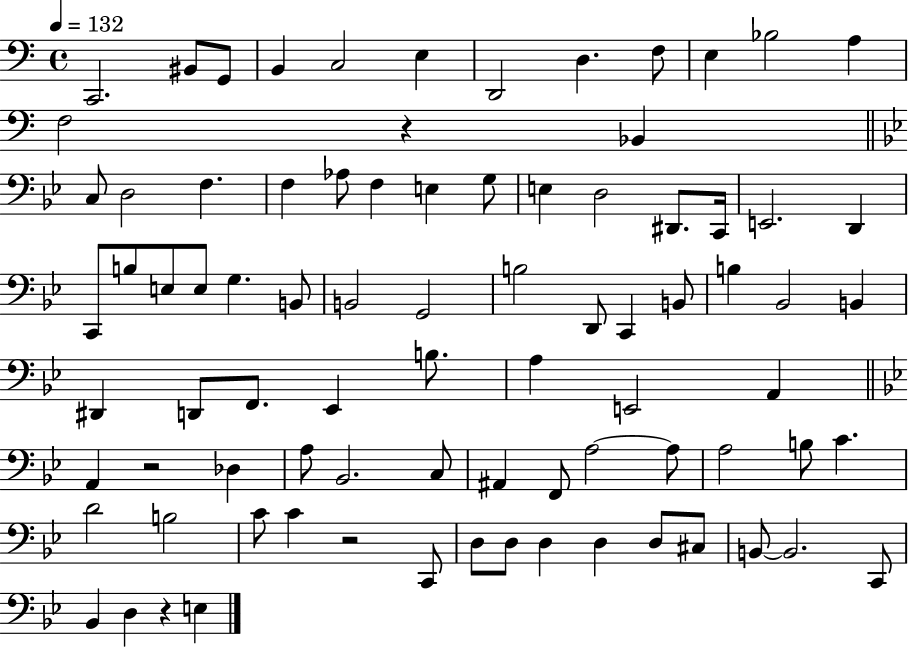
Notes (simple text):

C2/h. B#2/e G2/e B2/q C3/h E3/q D2/h D3/q. F3/e E3/q Bb3/h A3/q F3/h R/q Bb2/q C3/e D3/h F3/q. F3/q Ab3/e F3/q E3/q G3/e E3/q D3/h D#2/e. C2/s E2/h. D2/q C2/e B3/e E3/e E3/e G3/q. B2/e B2/h G2/h B3/h D2/e C2/q B2/e B3/q Bb2/h B2/q D#2/q D2/e F2/e. Eb2/q B3/e. A3/q E2/h A2/q A2/q R/h Db3/q A3/e Bb2/h. C3/e A#2/q F2/e A3/h A3/e A3/h B3/e C4/q. D4/h B3/h C4/e C4/q R/h C2/e D3/e D3/e D3/q D3/q D3/e C#3/e B2/e B2/h. C2/e Bb2/q D3/q R/q E3/q